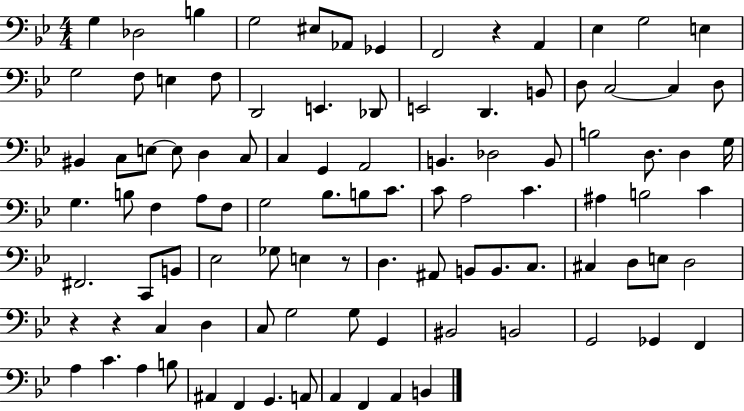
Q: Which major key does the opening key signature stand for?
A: Bb major